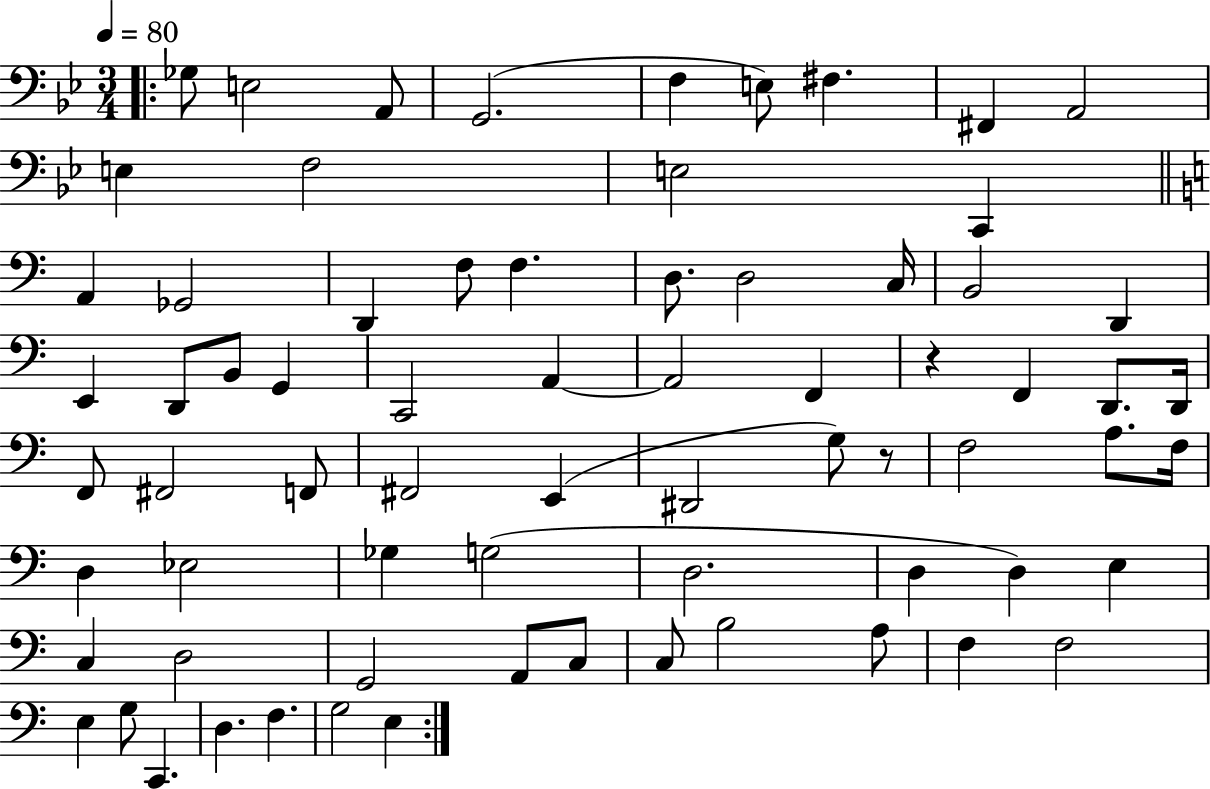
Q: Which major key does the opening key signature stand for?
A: Bb major